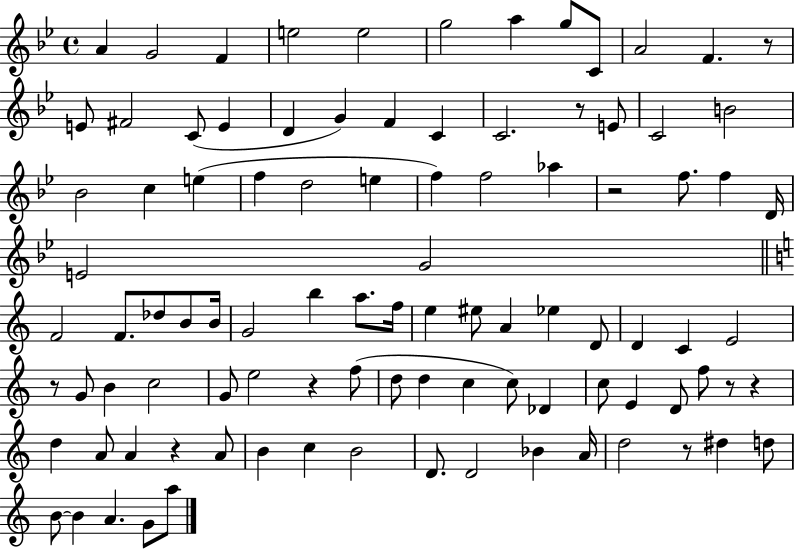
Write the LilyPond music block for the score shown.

{
  \clef treble
  \time 4/4
  \defaultTimeSignature
  \key bes \major
  a'4 g'2 f'4 | e''2 e''2 | g''2 a''4 g''8 c'8 | a'2 f'4. r8 | \break e'8 fis'2 c'8( e'4 | d'4 g'4) f'4 c'4 | c'2. r8 e'8 | c'2 b'2 | \break bes'2 c''4 e''4( | f''4 d''2 e''4 | f''4) f''2 aes''4 | r2 f''8. f''4 d'16 | \break e'2 g'2 | \bar "||" \break \key c \major f'2 f'8. des''8 b'8 b'16 | g'2 b''4 a''8. f''16 | e''4 eis''8 a'4 ees''4 d'8 | d'4 c'4 e'2 | \break r8 g'8 b'4 c''2 | g'8 e''2 r4 f''8( | d''8 d''4 c''4 c''8) des'4 | c''8 e'4 d'8 f''8 r8 r4 | \break d''4 a'8 a'4 r4 a'8 | b'4 c''4 b'2 | d'8. d'2 bes'4 a'16 | d''2 r8 dis''4 d''8 | \break b'8~ b'4 a'4. g'8 a''8 | \bar "|."
}